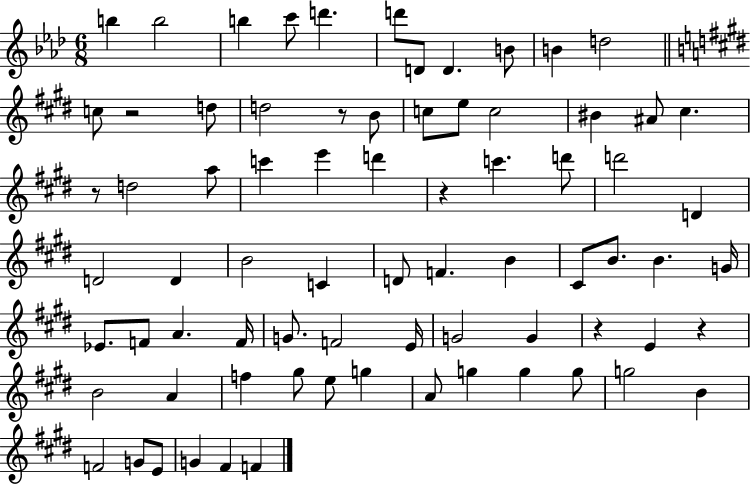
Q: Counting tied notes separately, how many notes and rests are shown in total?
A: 75